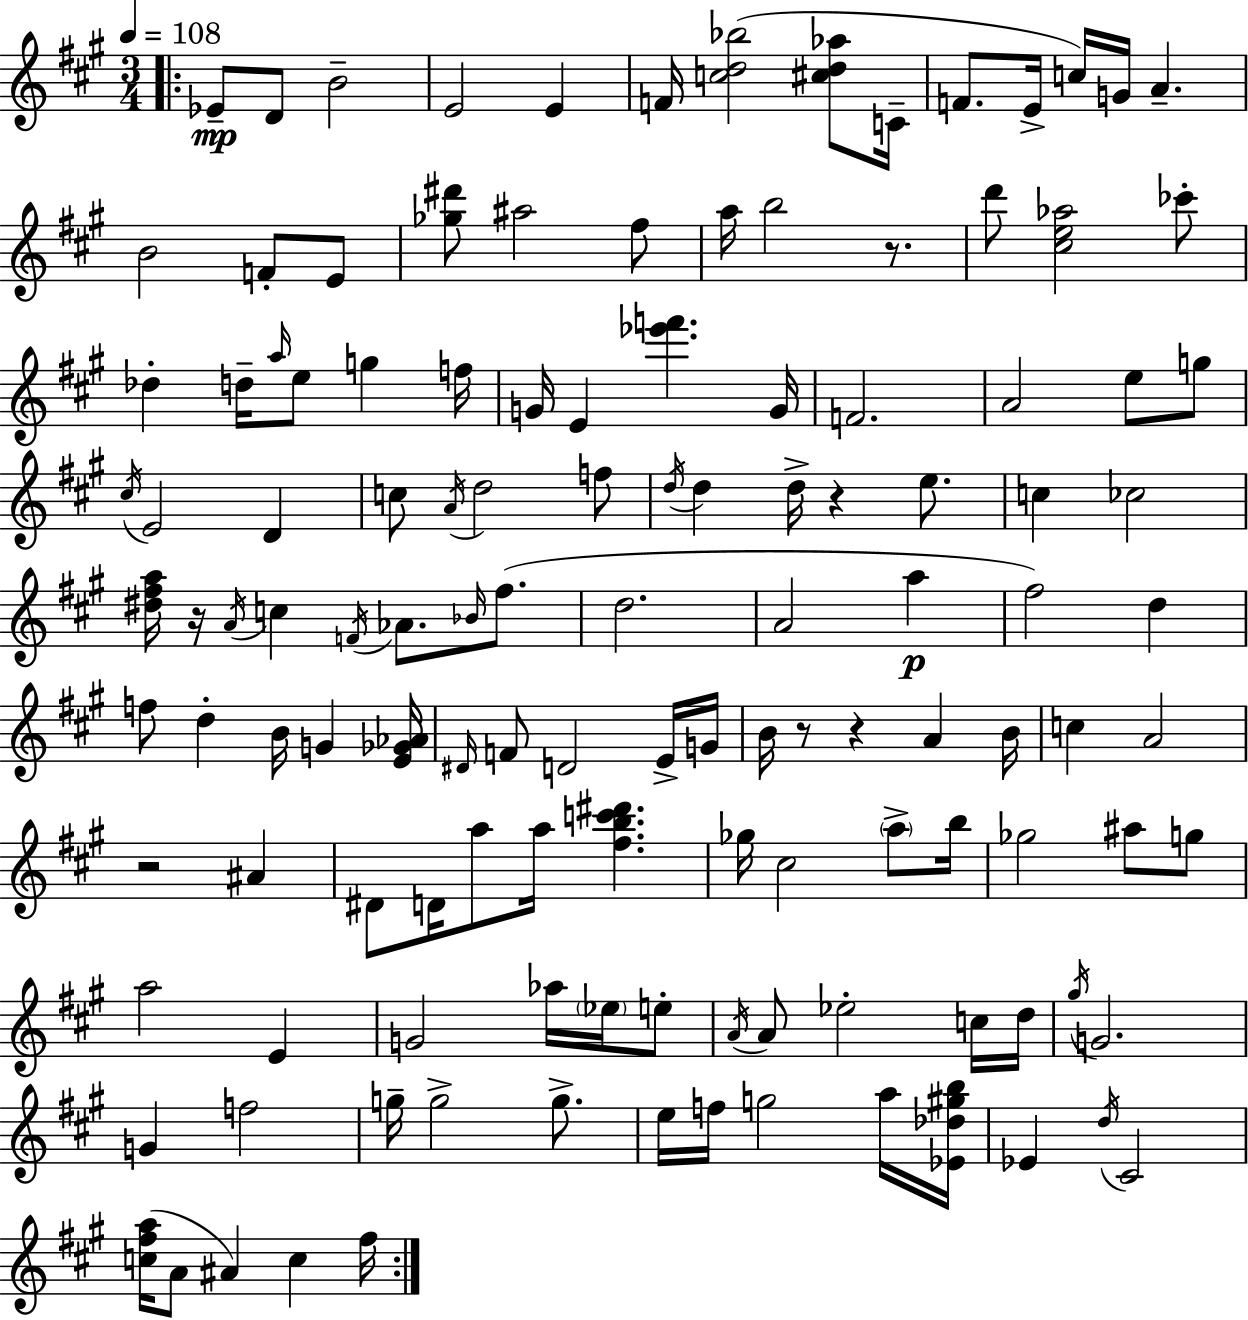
X:1
T:
M:3/4
L:1/8
Q:1/4=108
K:A
|: !mp!!tenuto!_E D !tenuto!B4 | E4 E2 | =F/2 ([=cd_b]4 [^cd_a] !tenuto!=C/2 | =F3/2 !accent!E/2 =c/2) =G/2 !tenuto!A3 |
B4 .=F E | [_g^d'] ^a4 f | a/2 b4 z3/2 | d' [ce_a]4 ._c' |
._d2 !tenuto!=d/2 {a/2} e =g2 =f/2 | =G/2 E2 [_e'=f']3 =G/2 | =F6 | A4 e =g |
{/c/2} E4 D2 | =c {/A/2} d4 =f | {/d/2} d2 !accent!d/2 z2 e3/2 | =c2 _c4 |
[^dfa]/2 z/2 {/A/2} =c2 {/=F/2} _A3/2 {_B/2} (^f3/2 | d6 | A4 !p!a2 | f4) d2 |
=f .d2 B/2 =G2 [E_G_A]/2 | {^D/2} =F =D4 !accent!E/2 =G/2 | B/2 z z2 A2 B/2 | =c2 A4 |
z4 ^A2 | ^D =D/2 a a/2 [fb=c'^d']3 | _g/2 c4 !accent!a b/2 | _g4 ^a =g |
a4 E2 | =G4 _a/2 _e/2 .=e | {/A/2} A ._e4 =c/2 d/2 | {/g/2} =G6 |
=G2 =f4 | !tenuto!=g/2 !accent!=g4 !accent!=g3/2 | e/2 =f/2 =g4 a/2 [_E_d^gb]/2 | _E2 {/d/2} C4 |
([=cfa]/2 A ^A2) =c2 f/2 :|